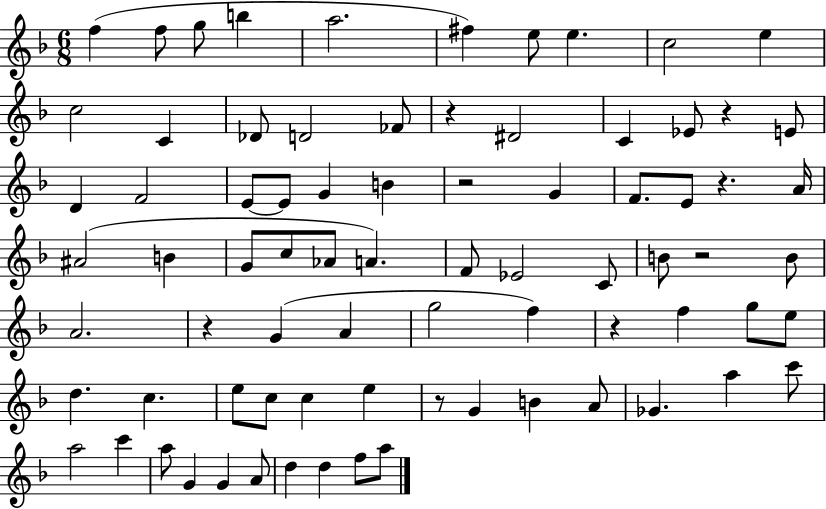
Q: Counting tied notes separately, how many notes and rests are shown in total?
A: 78